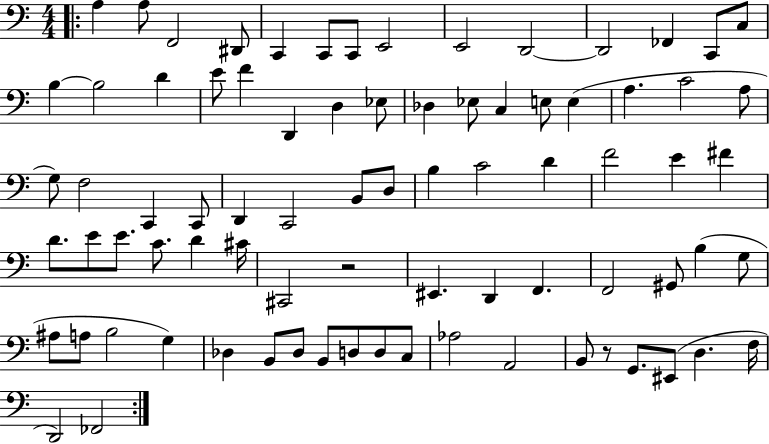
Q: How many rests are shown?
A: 2